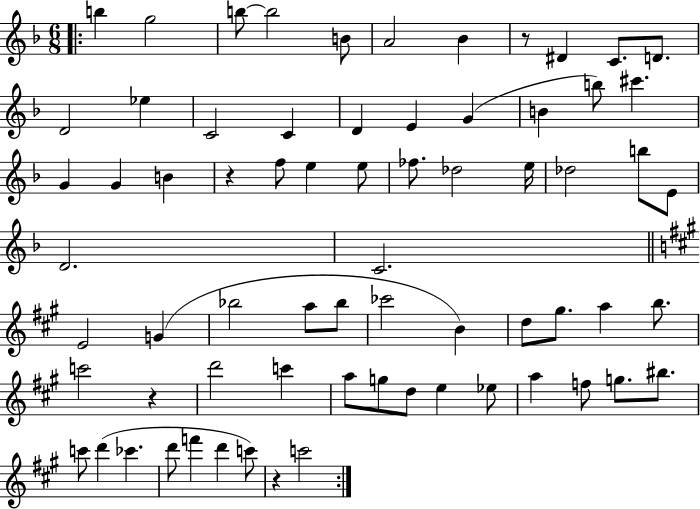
X:1
T:
M:6/8
L:1/8
K:F
|: =b2 g4 | =b- =b4 =B | A4 B2 | z ^D2 C3/2 =D3/2 |
D4 _e2 | C4 C2 | D2 E2 (G2 | =B2 =b) ^c'3 |
G2 G2 =B2 | z2 f e2 e | _f3/2 _d4 e/2 | _d4 =b E |
D6 | C6 ||
K:A
E4 (=G2 | _b4 a _b | _c'4 B2) | d g3/2 a2 b3/2 |
=c'4 z2 | d'4 =c'2 | a =g d e2 _e | a2 =f =g3/2 ^b3/2 |
=c' (d'2 _c'3 | d' =f'2 d'2 =c') | z2 =c'4 :|